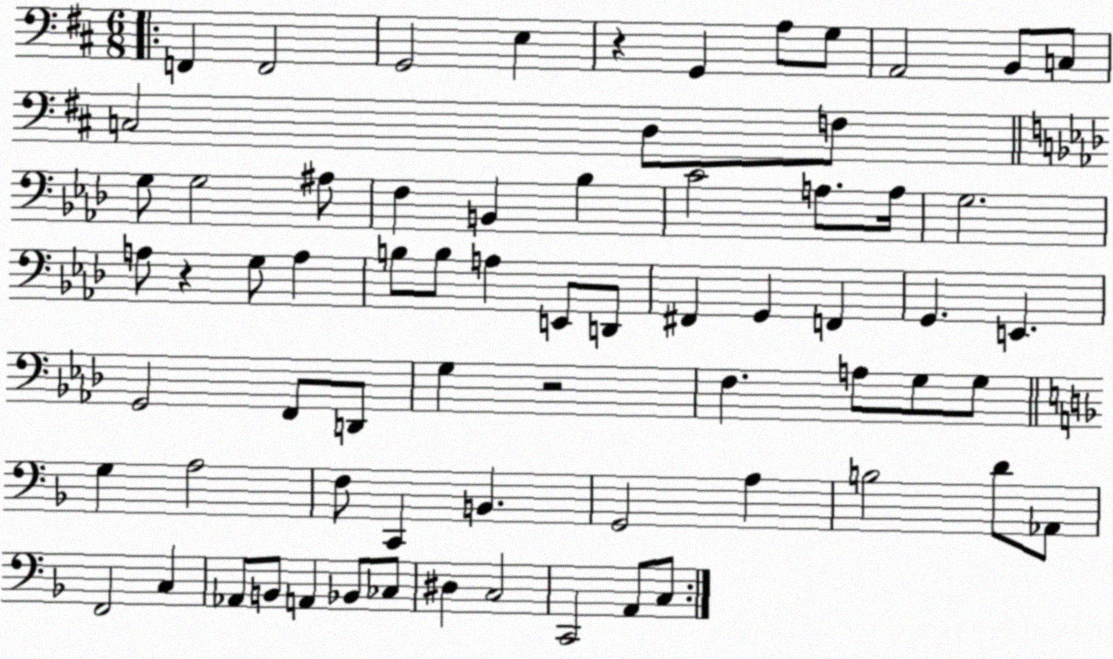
X:1
T:
M:6/8
L:1/8
K:D clef=bass
|: =F,,2 =F,,4 | G,,4 E,2 | z2 G,,2 A, G, | A,,4 B,, =C, |
=C,4 D, =F, ||
K:Fm clef=bass
G, G,4 ^A, | F,2 =B,,2 _B,2 | C4 =A,3/2 =A,/2 | G,6 |
=A, z2 G, =A,2 | =B, =B, =A,2 =E,, =D,, | ^F,,2 G,,2 =F,,2 | G,,3 =E,,3 |
G,,4 F,, =D,, | G,2 z4 | F,3 =A, G, G, ||
K:F clef=bass
G,2 A,4 | F, C,,2 =B,,3 | G,,4 A,2 | =B,4 D _A,, |
F,,4 C,2 | _A,, =B,, =A,,2 _B,, _C, | ^D,2 C,4 | C,,4 A,, C, :|